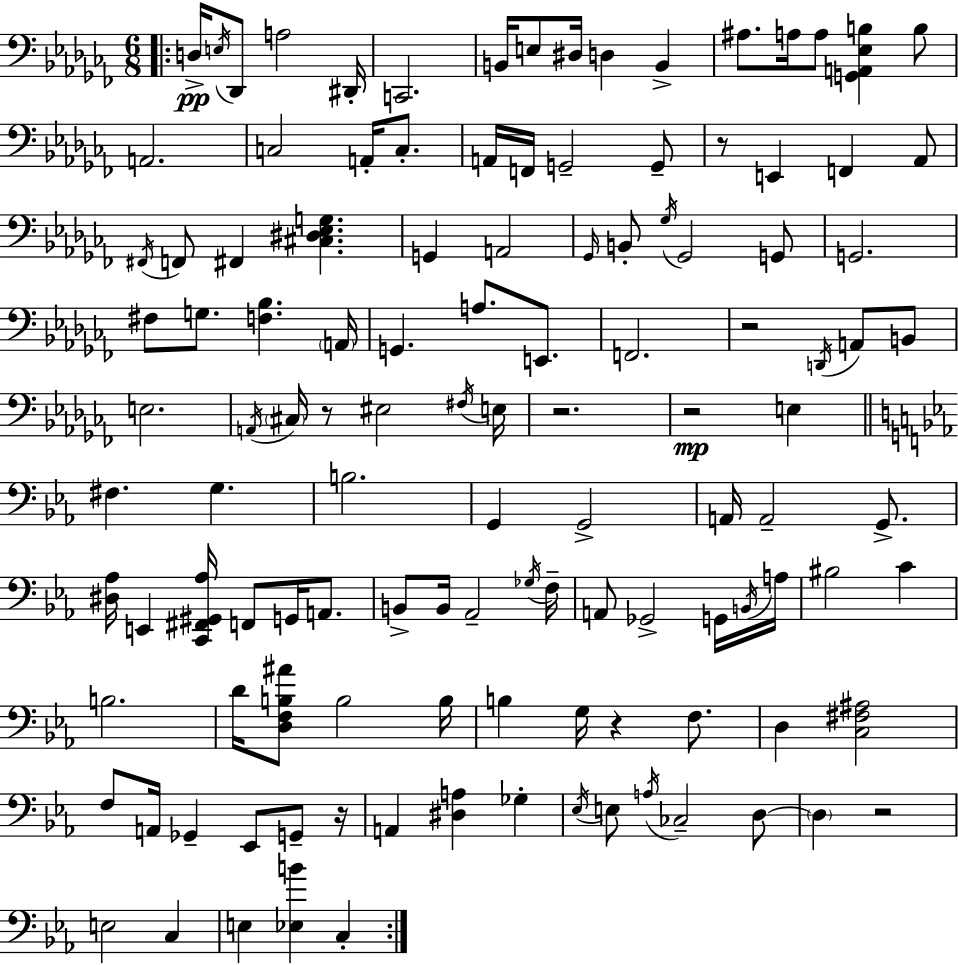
{
  \clef bass
  \numericTimeSignature
  \time 6/8
  \key aes \minor
  \repeat volta 2 { \bar ".|:" d16->\pp \acciaccatura { e16 } des,8 a2 dis,16-. | c,2. | b,16 e8 dis16 d4 b,4-> | ais8. a16 a8 <g, a, ees b>4 b8 | \break a,2. | c2 a,16-. c8.-. | a,16 f,16 g,2-- g,8-- | r8 e,4 f,4 aes,8 | \break \acciaccatura { fis,16 } f,8 fis,4 <cis dis ees g>4. | g,4 a,2 | \grace { ges,16 } b,8-. \acciaccatura { ges16 } ges,2 g,8 | g,2. | \break fis8 g8. <f bes>4. \parenthesize a,16 | g,4. a8. e,8. | f,2. | r2 \acciaccatura { d,16 } a,8 b,8 | \break e2. | \acciaccatura { a,16 } \parenthesize cis16 r8 eis2 \acciaccatura { fis16 } e16 | r2. | r2\mp e4 | \break \bar "||" \break \key ees \major fis4. g4. | b2. | g,4 g,2-> | a,16 a,2-- g,8.-> | \break <dis aes>16 e,4 <c, fis, gis, aes>16 f,8 g,16 a,8. | b,8-> b,16 aes,2-- \acciaccatura { ges16 } f16-- | a,8 ges,2-> g,16 \acciaccatura { b,16 } a16 | bis2 c'4 | \break b2. | d'16 <d f b ais'>8 b2 b16 | b4 g16 r4 f8. | d4 <c fis ais>2 | \break f8 a,16 ges,4-- ees,8 g,8-- r16 | a,4 <dis a>4 ges4-. | \acciaccatura { ees16 } e8 \acciaccatura { a16 } ces2-- d8~ | \parenthesize d4 r2 | \break e2 c4 | e4 <ees b'>4 c4-. | }
}